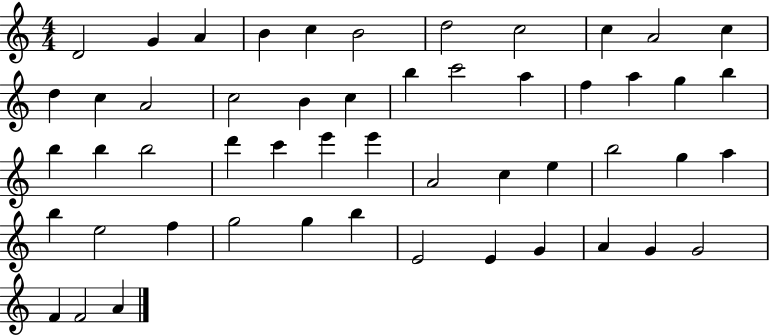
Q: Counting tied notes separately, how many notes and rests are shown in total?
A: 52